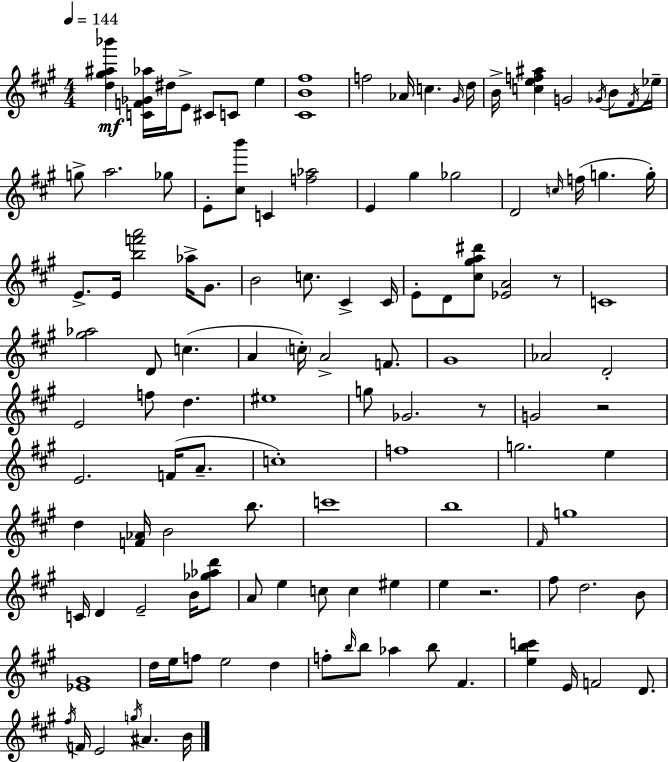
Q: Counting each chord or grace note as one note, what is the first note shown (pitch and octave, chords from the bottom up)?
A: [D5,G#5,A#5,Bb6]